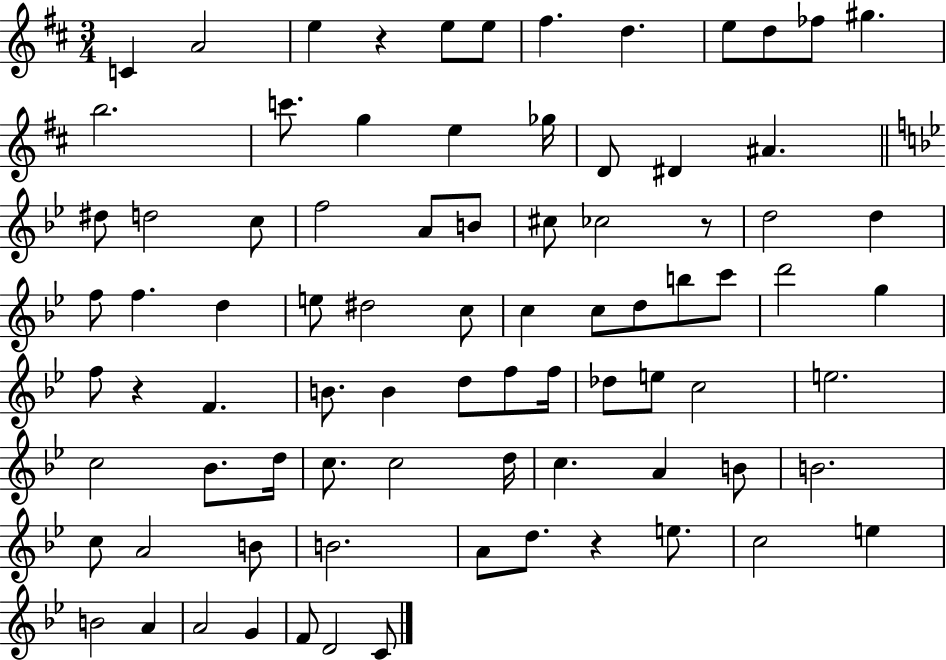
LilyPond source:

{
  \clef treble
  \numericTimeSignature
  \time 3/4
  \key d \major
  c'4 a'2 | e''4 r4 e''8 e''8 | fis''4. d''4. | e''8 d''8 fes''8 gis''4. | \break b''2. | c'''8. g''4 e''4 ges''16 | d'8 dis'4 ais'4. | \bar "||" \break \key bes \major dis''8 d''2 c''8 | f''2 a'8 b'8 | cis''8 ces''2 r8 | d''2 d''4 | \break f''8 f''4. d''4 | e''8 dis''2 c''8 | c''4 c''8 d''8 b''8 c'''8 | d'''2 g''4 | \break f''8 r4 f'4. | b'8. b'4 d''8 f''8 f''16 | des''8 e''8 c''2 | e''2. | \break c''2 bes'8. d''16 | c''8. c''2 d''16 | c''4. a'4 b'8 | b'2. | \break c''8 a'2 b'8 | b'2. | a'8 d''8. r4 e''8. | c''2 e''4 | \break b'2 a'4 | a'2 g'4 | f'8 d'2 c'8 | \bar "|."
}